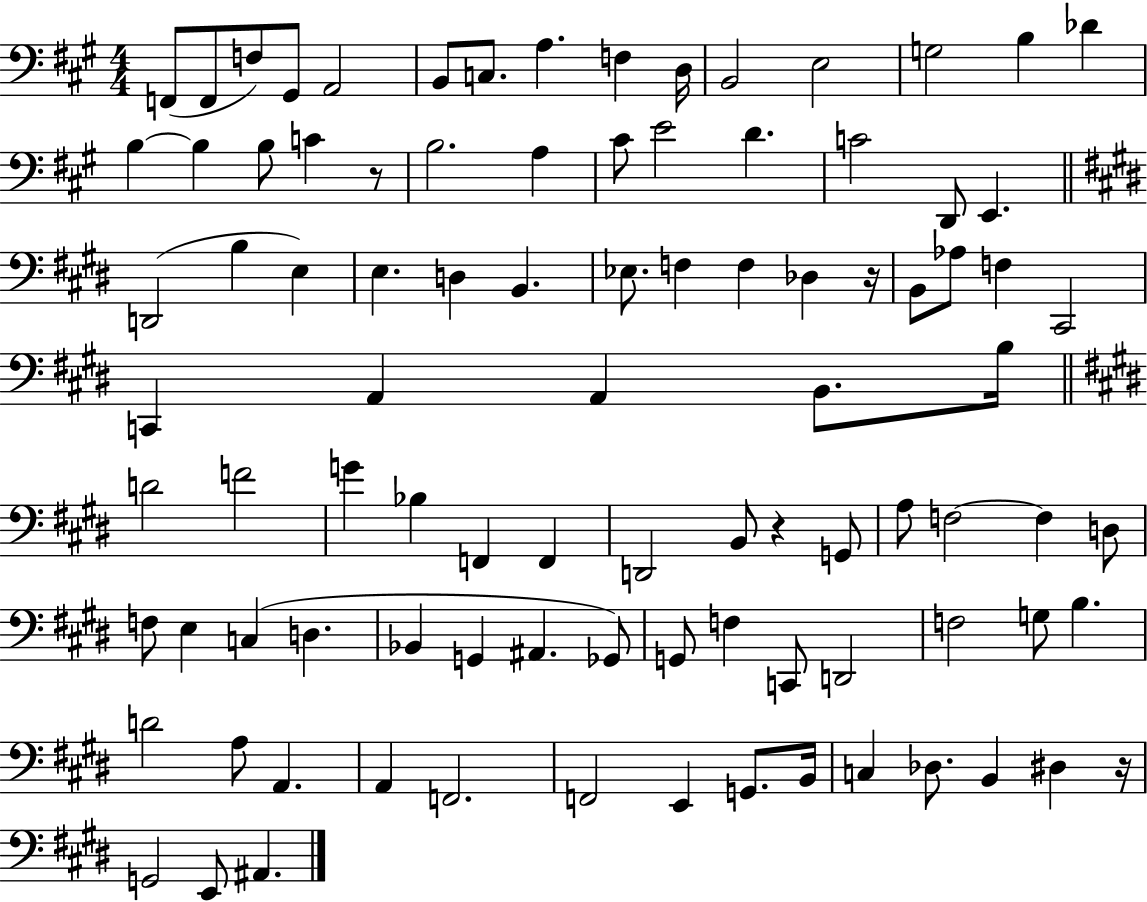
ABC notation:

X:1
T:
M:4/4
L:1/8
K:A clef=bass
(=F,, =F,, =F,) G,, A,,4 | B,, =C,3/2 A,3 =F,2 D,/2 | B,,4 E,4 | =G,4 B,2 _D2 |
B,2- B,2 B, =C2 z | B,6 A,2 | C E4 D3 | =C4 D,, E,,3 ||
K:E clef=bass
(=D,,4 B,2 E,2) | E,3 =D,2 B,,3 | _E,3/2 =F,2 =F,2 _D,2 z/2 | B,, _A, =F,2 C,,4 |
=C,,2 A,,2 A,,2 B,,3/2 B,/2 ||
K:E clef=bass
=D4 =F4 | =G2 _B,2 =F,,2 =F,,2 | =D,,4 B,, z2 =G,, | A, =F,4- =F,2 =D, |
=F, E,2 (=C,2 =D,3 | _B,,2 =G,,2 ^A,,3 _G,,) | =G,, =F,2 =C,, =D,,4 | =F,4 =G, B,3 |
=D4 A, A,,3 | A,,2 =F,,6 | =F,,4 E,,2 =G,,3/2 B,,/2 | =C,2 _D,3/2 B,,2 ^D,2 z/2 |
=G,,4 E,, ^A,,3 |]